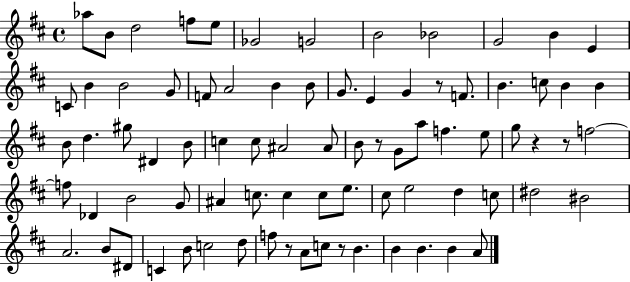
X:1
T:
M:C
L:1/8
K:D
_a B d4 =f e | _G4 =G4 | B4 _B4 | G4 B2 E2 |
=C B2 B4 G | =F A4 B2 B | G3/2 E2 G2 z =F3/2 | B3 =c B2 B2 |
B d3 ^g ^D2 B | =c2 =c ^A4 ^A | B z G a =f3 e | g z2 z =f4- |
=f _D2 B4 G | ^A2 =c3/2 =c2 =c e3/2 | c e4 d2 =c | ^d4 ^B4 |
A6 B ^D | =C2 B =c4 d | =f z A =c z B3 | B2 B3 B2 A |]